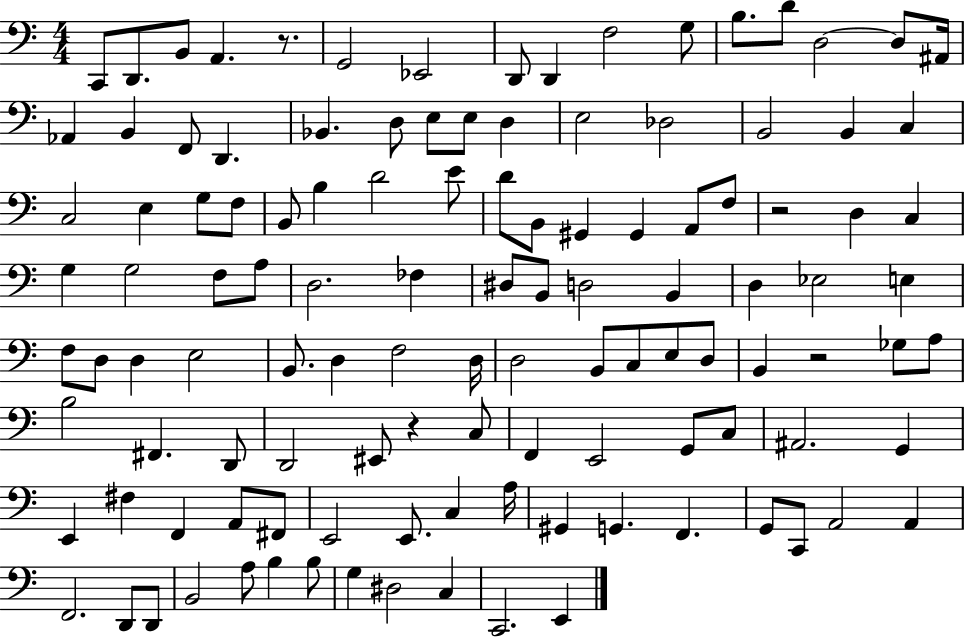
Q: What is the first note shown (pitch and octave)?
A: C2